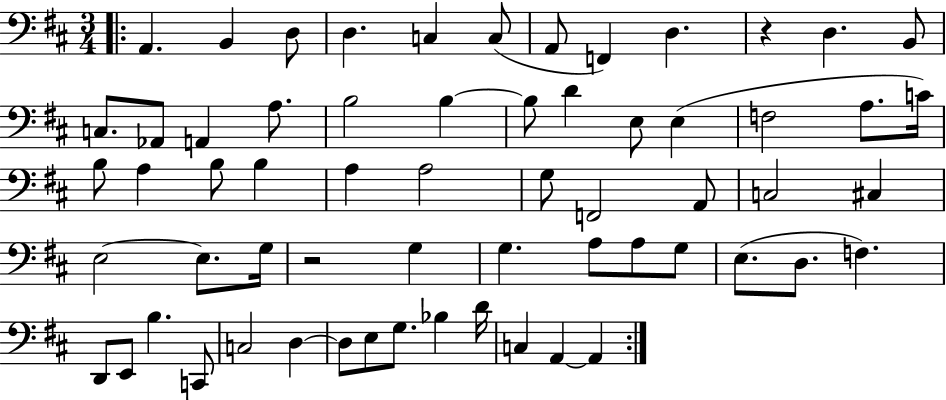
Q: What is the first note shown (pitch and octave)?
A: A2